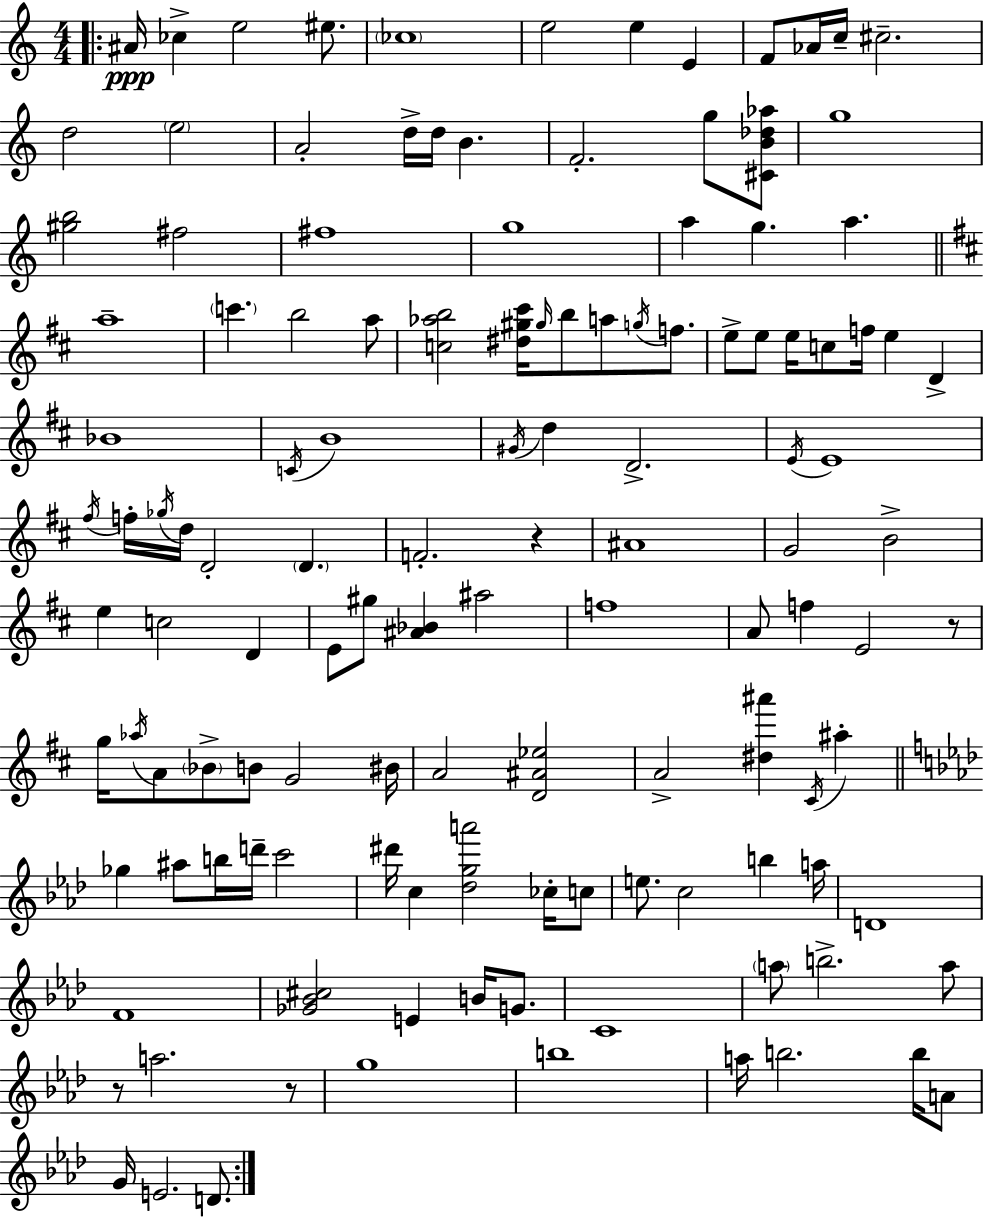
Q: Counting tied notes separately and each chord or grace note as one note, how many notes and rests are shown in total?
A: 127